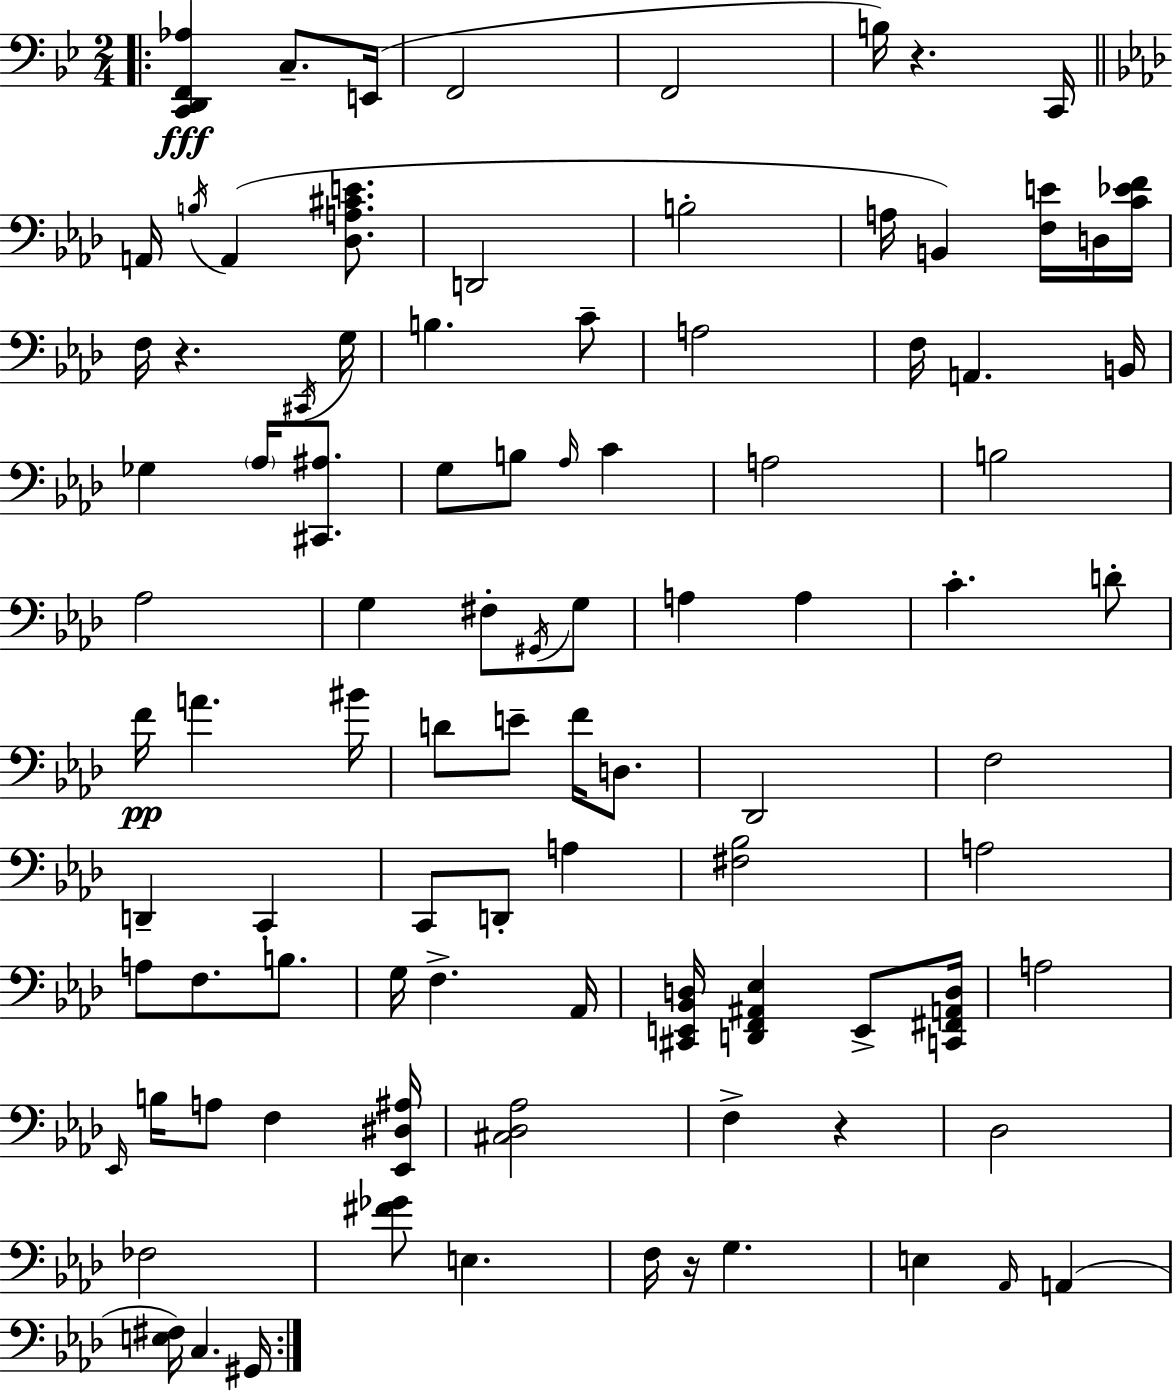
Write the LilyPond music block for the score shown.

{
  \clef bass
  \numericTimeSignature
  \time 2/4
  \key g \minor
  \repeat volta 2 { \bar ".|:" <c, d, f, aes>4\fff c8.-- e,16( | f,2 | f,2 | b16) r4. c,16 | \break \bar "||" \break \key f \minor a,16 \acciaccatura { b16 } a,4( <des a cis' e'>8. | d,2 | b2-. | a16 b,4) <f e'>16 d16 <c' ees' f'>16 | \break f16 r4. \acciaccatura { cis,16 } g16 | b4. c'8-- | a2 | f16 a,4. b,16 | \break ges4 \parenthesize aes16 <cis, ais>8. | g8 b8 \grace { aes16 } c'4 | a2 | b2 | \break aes2 | g4 fis8-. \acciaccatura { gis,16 } g8 | a4 a4 | c'4.-. d'8-. | \break f'16\pp a'4. bis'16 | d'8 e'8-- f'16 d8. | des,2 | f2 | \break d,4-- c,4-. | c,8 d,8-. a4 | <fis bes>2 | a2 | \break a8 f8. b8. | g16 f4.-> aes,16 | <cis, e, bes, d>16 <d, f, ais, ees>4 e,8-> <c, fis, a, d>16 | a2 | \break \grace { ees,16 } b16 a8 f4 <ees, dis ais>16 | <cis des aes>2 | f4-> r4 | des2 | \break fes2 | <fis' ges'>8 e4. | f16 r16 g4. | e4 \grace { aes,16 }( a,4 | \break <e fis>16) c4. gis,16 | }
}